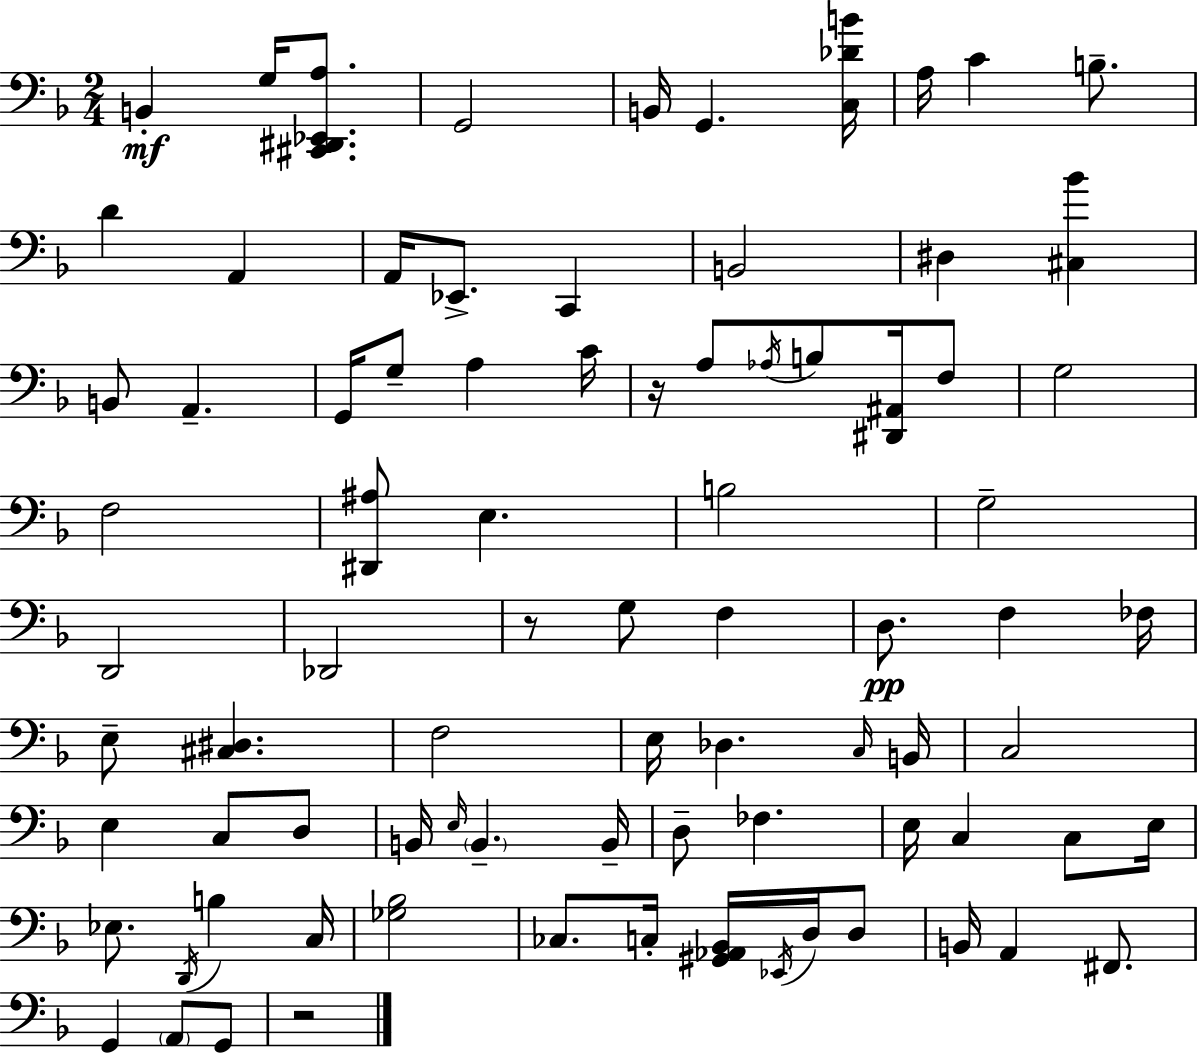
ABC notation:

X:1
T:
M:2/4
L:1/8
K:Dm clef=bass
!mf!.=B,,2 G,/2 [^C,,^D,,_E,,A,]3/2 | G,,4 | =B,,/2 G,,3 [C,_D=B]/2 | A,/2 C2 !tenuto!=B,3/2 |
D2 A,,2 | A,,/2 !accent!_E,,3/2 C,,2 | =B,,4 | ^D,2 [^C,B]2 |
=B,, !tenuto!A,,3 | G,,/2 !tenuto!G, A,2 C/2 | z/2 A, {/_A,/2} =B, [^D,,^A,,]/2 F, | G,4 |
F,4 | [^D,,^A,] E,3 | =B,4 | !tenuto!G,4 |
D,,4 | _D,,4 | z G, F,2 | !pp!D,3/2 F,2 _F,/2 |
!tenuto!E, [^C,^D,]3 | F,4 | E,/2 _D,3 {C,/2} =B,,/2 | C,4 |
E,2 C, D, | =B,,/2 {E,/2} !tenuto!=B,,3 !tenuto!=B,,/2 | !tenuto!D, _F,3 | E,/2 C,2 C, E,/2 |
_E,3/2 {/D,,/2} =B,2 C,/2 | [_G,B,]4 | _C,3/2 .=C,/2 [^G,,_A,,B,,]/2 {/_E,,/2} D,/2 D, | =B,,/2 A,,2 ^F,,3/2 |
G,,2 A,, G,, | z4 |]